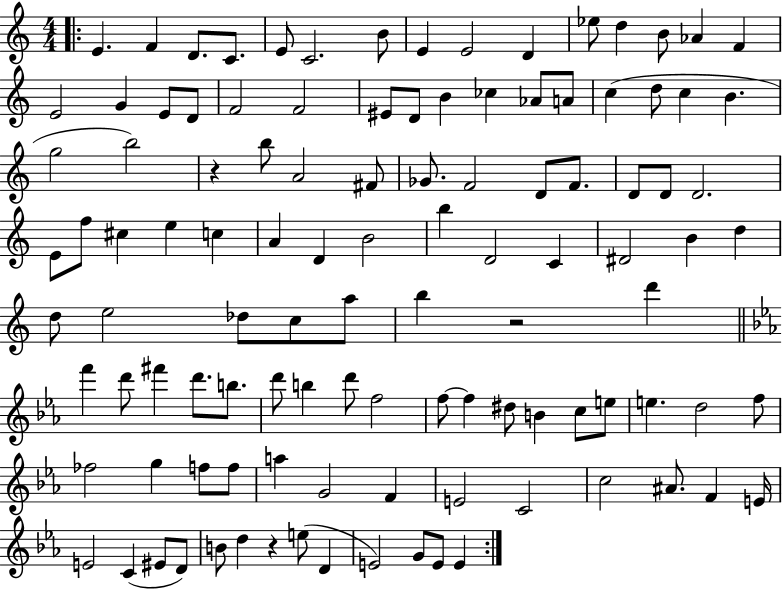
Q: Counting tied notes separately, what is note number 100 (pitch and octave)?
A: B4